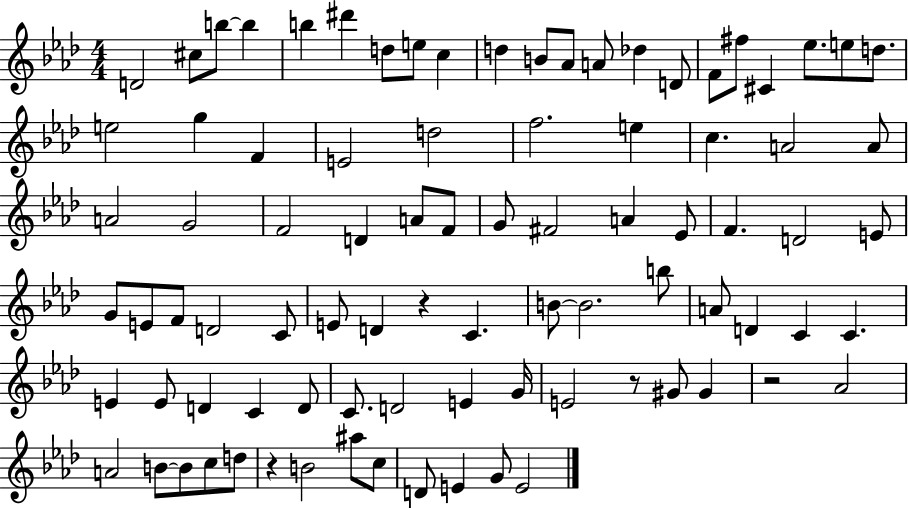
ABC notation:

X:1
T:
M:4/4
L:1/8
K:Ab
=D4 ^c =b- =b2 | =b2 ^d'2 =d =e c2 | =d2 =B A =A _d2 =D | F ^f ^C2 e3/2 =e =d3/2 |
=e4 g2 F2 | =E4 =d4 | f6 =e2 | c3 =A4 =A |
=A4 G4 | F4 =D2 =A F | G ^F4 =A2 E | F3 =D4 =E |
G =E F =D4 C | =E =D2 z2 C3 | =B- =B6 =b | =A =D2 C2 C3 |
=E2 =E =D2 C2 =D | C3/2 =D4 =E2 G/2 | =E4 z ^G ^G2 | z4 A4 |
=A4 =B- =B c =d | z2 =B4 ^a c | =D =E2 G =E4 |]